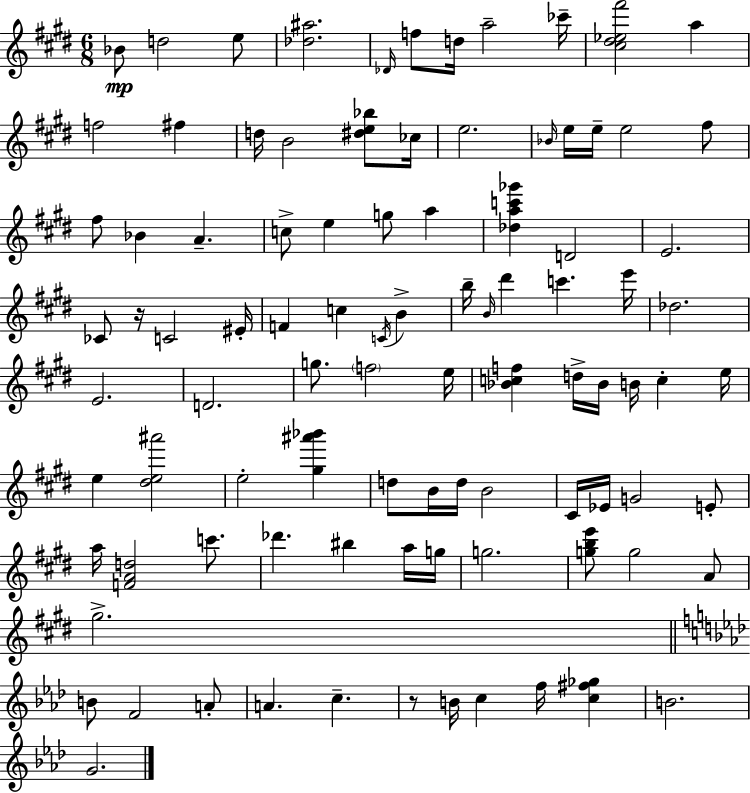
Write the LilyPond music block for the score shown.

{
  \clef treble
  \numericTimeSignature
  \time 6/8
  \key e \major
  bes'8\mp d''2 e''8 | <des'' ais''>2. | \grace { des'16 } f''8 d''16 a''2-- ces'''16-- | <cis'' dis'' ees'' fis'''>2 a''4 | \break f''2 fis''4 | d''16 b'2 <dis'' e'' bes''>8 ces''16 | e''2. | \grace { bes'16 } e''16 e''16-- e''2 fis''8 | \break fis''8 bes'4 a'4.-- | c''8-> e''4 g''8 a''4 | <des'' a'' c''' ges'''>4 d'2 | e'2. | \break ces'8 r16 c'2 eis'16-. | f'4 c''4 \acciaccatura { c'16 } b'4-> | b''16-- \grace { b'16 } dis'''4 c'''4. e'''16 | des''2. | \break e'2. | d'2. | g''8. \parenthesize f''2 e''16 | <bes' c'' f''>4 d''16-> bes'16 b'16 c''4-. e''16 | \break e''4 <dis'' e'' ais'''>2 | e''2-. <gis'' ais''' bes'''>4 | d''8 b'16 d''16 b'2 | cis'16 ees'16 g'2 e'8-. | \break a''16 <f' a' d''>2 c'''8. | des'''4. bis''4 a''16 g''16 | g''2. | <g'' b'' e'''>8 g''2 a'8 | \break gis''2.-> | \bar "||" \break \key f \minor b'8 f'2 a'8-. | a'4. c''4.-- | r8 b'16 c''4 f''16 <c'' fis'' ges''>4 | b'2. | \break g'2. | \bar "|."
}